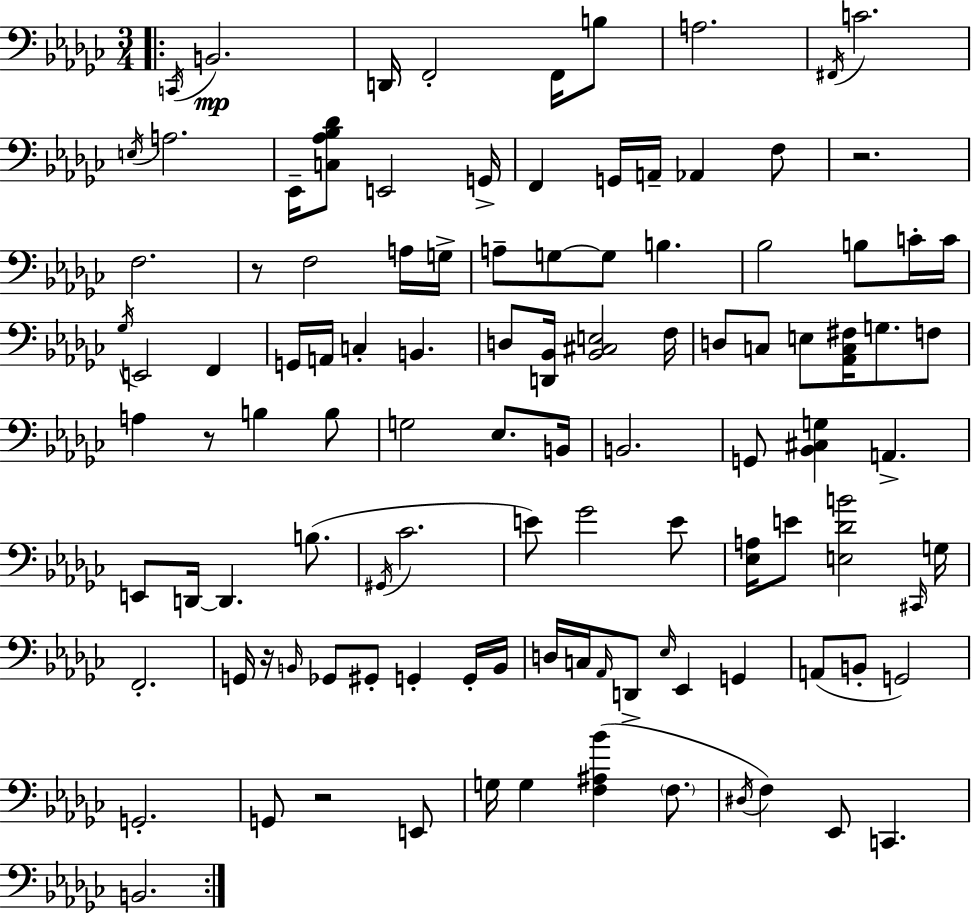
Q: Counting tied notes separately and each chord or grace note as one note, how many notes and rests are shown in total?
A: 108